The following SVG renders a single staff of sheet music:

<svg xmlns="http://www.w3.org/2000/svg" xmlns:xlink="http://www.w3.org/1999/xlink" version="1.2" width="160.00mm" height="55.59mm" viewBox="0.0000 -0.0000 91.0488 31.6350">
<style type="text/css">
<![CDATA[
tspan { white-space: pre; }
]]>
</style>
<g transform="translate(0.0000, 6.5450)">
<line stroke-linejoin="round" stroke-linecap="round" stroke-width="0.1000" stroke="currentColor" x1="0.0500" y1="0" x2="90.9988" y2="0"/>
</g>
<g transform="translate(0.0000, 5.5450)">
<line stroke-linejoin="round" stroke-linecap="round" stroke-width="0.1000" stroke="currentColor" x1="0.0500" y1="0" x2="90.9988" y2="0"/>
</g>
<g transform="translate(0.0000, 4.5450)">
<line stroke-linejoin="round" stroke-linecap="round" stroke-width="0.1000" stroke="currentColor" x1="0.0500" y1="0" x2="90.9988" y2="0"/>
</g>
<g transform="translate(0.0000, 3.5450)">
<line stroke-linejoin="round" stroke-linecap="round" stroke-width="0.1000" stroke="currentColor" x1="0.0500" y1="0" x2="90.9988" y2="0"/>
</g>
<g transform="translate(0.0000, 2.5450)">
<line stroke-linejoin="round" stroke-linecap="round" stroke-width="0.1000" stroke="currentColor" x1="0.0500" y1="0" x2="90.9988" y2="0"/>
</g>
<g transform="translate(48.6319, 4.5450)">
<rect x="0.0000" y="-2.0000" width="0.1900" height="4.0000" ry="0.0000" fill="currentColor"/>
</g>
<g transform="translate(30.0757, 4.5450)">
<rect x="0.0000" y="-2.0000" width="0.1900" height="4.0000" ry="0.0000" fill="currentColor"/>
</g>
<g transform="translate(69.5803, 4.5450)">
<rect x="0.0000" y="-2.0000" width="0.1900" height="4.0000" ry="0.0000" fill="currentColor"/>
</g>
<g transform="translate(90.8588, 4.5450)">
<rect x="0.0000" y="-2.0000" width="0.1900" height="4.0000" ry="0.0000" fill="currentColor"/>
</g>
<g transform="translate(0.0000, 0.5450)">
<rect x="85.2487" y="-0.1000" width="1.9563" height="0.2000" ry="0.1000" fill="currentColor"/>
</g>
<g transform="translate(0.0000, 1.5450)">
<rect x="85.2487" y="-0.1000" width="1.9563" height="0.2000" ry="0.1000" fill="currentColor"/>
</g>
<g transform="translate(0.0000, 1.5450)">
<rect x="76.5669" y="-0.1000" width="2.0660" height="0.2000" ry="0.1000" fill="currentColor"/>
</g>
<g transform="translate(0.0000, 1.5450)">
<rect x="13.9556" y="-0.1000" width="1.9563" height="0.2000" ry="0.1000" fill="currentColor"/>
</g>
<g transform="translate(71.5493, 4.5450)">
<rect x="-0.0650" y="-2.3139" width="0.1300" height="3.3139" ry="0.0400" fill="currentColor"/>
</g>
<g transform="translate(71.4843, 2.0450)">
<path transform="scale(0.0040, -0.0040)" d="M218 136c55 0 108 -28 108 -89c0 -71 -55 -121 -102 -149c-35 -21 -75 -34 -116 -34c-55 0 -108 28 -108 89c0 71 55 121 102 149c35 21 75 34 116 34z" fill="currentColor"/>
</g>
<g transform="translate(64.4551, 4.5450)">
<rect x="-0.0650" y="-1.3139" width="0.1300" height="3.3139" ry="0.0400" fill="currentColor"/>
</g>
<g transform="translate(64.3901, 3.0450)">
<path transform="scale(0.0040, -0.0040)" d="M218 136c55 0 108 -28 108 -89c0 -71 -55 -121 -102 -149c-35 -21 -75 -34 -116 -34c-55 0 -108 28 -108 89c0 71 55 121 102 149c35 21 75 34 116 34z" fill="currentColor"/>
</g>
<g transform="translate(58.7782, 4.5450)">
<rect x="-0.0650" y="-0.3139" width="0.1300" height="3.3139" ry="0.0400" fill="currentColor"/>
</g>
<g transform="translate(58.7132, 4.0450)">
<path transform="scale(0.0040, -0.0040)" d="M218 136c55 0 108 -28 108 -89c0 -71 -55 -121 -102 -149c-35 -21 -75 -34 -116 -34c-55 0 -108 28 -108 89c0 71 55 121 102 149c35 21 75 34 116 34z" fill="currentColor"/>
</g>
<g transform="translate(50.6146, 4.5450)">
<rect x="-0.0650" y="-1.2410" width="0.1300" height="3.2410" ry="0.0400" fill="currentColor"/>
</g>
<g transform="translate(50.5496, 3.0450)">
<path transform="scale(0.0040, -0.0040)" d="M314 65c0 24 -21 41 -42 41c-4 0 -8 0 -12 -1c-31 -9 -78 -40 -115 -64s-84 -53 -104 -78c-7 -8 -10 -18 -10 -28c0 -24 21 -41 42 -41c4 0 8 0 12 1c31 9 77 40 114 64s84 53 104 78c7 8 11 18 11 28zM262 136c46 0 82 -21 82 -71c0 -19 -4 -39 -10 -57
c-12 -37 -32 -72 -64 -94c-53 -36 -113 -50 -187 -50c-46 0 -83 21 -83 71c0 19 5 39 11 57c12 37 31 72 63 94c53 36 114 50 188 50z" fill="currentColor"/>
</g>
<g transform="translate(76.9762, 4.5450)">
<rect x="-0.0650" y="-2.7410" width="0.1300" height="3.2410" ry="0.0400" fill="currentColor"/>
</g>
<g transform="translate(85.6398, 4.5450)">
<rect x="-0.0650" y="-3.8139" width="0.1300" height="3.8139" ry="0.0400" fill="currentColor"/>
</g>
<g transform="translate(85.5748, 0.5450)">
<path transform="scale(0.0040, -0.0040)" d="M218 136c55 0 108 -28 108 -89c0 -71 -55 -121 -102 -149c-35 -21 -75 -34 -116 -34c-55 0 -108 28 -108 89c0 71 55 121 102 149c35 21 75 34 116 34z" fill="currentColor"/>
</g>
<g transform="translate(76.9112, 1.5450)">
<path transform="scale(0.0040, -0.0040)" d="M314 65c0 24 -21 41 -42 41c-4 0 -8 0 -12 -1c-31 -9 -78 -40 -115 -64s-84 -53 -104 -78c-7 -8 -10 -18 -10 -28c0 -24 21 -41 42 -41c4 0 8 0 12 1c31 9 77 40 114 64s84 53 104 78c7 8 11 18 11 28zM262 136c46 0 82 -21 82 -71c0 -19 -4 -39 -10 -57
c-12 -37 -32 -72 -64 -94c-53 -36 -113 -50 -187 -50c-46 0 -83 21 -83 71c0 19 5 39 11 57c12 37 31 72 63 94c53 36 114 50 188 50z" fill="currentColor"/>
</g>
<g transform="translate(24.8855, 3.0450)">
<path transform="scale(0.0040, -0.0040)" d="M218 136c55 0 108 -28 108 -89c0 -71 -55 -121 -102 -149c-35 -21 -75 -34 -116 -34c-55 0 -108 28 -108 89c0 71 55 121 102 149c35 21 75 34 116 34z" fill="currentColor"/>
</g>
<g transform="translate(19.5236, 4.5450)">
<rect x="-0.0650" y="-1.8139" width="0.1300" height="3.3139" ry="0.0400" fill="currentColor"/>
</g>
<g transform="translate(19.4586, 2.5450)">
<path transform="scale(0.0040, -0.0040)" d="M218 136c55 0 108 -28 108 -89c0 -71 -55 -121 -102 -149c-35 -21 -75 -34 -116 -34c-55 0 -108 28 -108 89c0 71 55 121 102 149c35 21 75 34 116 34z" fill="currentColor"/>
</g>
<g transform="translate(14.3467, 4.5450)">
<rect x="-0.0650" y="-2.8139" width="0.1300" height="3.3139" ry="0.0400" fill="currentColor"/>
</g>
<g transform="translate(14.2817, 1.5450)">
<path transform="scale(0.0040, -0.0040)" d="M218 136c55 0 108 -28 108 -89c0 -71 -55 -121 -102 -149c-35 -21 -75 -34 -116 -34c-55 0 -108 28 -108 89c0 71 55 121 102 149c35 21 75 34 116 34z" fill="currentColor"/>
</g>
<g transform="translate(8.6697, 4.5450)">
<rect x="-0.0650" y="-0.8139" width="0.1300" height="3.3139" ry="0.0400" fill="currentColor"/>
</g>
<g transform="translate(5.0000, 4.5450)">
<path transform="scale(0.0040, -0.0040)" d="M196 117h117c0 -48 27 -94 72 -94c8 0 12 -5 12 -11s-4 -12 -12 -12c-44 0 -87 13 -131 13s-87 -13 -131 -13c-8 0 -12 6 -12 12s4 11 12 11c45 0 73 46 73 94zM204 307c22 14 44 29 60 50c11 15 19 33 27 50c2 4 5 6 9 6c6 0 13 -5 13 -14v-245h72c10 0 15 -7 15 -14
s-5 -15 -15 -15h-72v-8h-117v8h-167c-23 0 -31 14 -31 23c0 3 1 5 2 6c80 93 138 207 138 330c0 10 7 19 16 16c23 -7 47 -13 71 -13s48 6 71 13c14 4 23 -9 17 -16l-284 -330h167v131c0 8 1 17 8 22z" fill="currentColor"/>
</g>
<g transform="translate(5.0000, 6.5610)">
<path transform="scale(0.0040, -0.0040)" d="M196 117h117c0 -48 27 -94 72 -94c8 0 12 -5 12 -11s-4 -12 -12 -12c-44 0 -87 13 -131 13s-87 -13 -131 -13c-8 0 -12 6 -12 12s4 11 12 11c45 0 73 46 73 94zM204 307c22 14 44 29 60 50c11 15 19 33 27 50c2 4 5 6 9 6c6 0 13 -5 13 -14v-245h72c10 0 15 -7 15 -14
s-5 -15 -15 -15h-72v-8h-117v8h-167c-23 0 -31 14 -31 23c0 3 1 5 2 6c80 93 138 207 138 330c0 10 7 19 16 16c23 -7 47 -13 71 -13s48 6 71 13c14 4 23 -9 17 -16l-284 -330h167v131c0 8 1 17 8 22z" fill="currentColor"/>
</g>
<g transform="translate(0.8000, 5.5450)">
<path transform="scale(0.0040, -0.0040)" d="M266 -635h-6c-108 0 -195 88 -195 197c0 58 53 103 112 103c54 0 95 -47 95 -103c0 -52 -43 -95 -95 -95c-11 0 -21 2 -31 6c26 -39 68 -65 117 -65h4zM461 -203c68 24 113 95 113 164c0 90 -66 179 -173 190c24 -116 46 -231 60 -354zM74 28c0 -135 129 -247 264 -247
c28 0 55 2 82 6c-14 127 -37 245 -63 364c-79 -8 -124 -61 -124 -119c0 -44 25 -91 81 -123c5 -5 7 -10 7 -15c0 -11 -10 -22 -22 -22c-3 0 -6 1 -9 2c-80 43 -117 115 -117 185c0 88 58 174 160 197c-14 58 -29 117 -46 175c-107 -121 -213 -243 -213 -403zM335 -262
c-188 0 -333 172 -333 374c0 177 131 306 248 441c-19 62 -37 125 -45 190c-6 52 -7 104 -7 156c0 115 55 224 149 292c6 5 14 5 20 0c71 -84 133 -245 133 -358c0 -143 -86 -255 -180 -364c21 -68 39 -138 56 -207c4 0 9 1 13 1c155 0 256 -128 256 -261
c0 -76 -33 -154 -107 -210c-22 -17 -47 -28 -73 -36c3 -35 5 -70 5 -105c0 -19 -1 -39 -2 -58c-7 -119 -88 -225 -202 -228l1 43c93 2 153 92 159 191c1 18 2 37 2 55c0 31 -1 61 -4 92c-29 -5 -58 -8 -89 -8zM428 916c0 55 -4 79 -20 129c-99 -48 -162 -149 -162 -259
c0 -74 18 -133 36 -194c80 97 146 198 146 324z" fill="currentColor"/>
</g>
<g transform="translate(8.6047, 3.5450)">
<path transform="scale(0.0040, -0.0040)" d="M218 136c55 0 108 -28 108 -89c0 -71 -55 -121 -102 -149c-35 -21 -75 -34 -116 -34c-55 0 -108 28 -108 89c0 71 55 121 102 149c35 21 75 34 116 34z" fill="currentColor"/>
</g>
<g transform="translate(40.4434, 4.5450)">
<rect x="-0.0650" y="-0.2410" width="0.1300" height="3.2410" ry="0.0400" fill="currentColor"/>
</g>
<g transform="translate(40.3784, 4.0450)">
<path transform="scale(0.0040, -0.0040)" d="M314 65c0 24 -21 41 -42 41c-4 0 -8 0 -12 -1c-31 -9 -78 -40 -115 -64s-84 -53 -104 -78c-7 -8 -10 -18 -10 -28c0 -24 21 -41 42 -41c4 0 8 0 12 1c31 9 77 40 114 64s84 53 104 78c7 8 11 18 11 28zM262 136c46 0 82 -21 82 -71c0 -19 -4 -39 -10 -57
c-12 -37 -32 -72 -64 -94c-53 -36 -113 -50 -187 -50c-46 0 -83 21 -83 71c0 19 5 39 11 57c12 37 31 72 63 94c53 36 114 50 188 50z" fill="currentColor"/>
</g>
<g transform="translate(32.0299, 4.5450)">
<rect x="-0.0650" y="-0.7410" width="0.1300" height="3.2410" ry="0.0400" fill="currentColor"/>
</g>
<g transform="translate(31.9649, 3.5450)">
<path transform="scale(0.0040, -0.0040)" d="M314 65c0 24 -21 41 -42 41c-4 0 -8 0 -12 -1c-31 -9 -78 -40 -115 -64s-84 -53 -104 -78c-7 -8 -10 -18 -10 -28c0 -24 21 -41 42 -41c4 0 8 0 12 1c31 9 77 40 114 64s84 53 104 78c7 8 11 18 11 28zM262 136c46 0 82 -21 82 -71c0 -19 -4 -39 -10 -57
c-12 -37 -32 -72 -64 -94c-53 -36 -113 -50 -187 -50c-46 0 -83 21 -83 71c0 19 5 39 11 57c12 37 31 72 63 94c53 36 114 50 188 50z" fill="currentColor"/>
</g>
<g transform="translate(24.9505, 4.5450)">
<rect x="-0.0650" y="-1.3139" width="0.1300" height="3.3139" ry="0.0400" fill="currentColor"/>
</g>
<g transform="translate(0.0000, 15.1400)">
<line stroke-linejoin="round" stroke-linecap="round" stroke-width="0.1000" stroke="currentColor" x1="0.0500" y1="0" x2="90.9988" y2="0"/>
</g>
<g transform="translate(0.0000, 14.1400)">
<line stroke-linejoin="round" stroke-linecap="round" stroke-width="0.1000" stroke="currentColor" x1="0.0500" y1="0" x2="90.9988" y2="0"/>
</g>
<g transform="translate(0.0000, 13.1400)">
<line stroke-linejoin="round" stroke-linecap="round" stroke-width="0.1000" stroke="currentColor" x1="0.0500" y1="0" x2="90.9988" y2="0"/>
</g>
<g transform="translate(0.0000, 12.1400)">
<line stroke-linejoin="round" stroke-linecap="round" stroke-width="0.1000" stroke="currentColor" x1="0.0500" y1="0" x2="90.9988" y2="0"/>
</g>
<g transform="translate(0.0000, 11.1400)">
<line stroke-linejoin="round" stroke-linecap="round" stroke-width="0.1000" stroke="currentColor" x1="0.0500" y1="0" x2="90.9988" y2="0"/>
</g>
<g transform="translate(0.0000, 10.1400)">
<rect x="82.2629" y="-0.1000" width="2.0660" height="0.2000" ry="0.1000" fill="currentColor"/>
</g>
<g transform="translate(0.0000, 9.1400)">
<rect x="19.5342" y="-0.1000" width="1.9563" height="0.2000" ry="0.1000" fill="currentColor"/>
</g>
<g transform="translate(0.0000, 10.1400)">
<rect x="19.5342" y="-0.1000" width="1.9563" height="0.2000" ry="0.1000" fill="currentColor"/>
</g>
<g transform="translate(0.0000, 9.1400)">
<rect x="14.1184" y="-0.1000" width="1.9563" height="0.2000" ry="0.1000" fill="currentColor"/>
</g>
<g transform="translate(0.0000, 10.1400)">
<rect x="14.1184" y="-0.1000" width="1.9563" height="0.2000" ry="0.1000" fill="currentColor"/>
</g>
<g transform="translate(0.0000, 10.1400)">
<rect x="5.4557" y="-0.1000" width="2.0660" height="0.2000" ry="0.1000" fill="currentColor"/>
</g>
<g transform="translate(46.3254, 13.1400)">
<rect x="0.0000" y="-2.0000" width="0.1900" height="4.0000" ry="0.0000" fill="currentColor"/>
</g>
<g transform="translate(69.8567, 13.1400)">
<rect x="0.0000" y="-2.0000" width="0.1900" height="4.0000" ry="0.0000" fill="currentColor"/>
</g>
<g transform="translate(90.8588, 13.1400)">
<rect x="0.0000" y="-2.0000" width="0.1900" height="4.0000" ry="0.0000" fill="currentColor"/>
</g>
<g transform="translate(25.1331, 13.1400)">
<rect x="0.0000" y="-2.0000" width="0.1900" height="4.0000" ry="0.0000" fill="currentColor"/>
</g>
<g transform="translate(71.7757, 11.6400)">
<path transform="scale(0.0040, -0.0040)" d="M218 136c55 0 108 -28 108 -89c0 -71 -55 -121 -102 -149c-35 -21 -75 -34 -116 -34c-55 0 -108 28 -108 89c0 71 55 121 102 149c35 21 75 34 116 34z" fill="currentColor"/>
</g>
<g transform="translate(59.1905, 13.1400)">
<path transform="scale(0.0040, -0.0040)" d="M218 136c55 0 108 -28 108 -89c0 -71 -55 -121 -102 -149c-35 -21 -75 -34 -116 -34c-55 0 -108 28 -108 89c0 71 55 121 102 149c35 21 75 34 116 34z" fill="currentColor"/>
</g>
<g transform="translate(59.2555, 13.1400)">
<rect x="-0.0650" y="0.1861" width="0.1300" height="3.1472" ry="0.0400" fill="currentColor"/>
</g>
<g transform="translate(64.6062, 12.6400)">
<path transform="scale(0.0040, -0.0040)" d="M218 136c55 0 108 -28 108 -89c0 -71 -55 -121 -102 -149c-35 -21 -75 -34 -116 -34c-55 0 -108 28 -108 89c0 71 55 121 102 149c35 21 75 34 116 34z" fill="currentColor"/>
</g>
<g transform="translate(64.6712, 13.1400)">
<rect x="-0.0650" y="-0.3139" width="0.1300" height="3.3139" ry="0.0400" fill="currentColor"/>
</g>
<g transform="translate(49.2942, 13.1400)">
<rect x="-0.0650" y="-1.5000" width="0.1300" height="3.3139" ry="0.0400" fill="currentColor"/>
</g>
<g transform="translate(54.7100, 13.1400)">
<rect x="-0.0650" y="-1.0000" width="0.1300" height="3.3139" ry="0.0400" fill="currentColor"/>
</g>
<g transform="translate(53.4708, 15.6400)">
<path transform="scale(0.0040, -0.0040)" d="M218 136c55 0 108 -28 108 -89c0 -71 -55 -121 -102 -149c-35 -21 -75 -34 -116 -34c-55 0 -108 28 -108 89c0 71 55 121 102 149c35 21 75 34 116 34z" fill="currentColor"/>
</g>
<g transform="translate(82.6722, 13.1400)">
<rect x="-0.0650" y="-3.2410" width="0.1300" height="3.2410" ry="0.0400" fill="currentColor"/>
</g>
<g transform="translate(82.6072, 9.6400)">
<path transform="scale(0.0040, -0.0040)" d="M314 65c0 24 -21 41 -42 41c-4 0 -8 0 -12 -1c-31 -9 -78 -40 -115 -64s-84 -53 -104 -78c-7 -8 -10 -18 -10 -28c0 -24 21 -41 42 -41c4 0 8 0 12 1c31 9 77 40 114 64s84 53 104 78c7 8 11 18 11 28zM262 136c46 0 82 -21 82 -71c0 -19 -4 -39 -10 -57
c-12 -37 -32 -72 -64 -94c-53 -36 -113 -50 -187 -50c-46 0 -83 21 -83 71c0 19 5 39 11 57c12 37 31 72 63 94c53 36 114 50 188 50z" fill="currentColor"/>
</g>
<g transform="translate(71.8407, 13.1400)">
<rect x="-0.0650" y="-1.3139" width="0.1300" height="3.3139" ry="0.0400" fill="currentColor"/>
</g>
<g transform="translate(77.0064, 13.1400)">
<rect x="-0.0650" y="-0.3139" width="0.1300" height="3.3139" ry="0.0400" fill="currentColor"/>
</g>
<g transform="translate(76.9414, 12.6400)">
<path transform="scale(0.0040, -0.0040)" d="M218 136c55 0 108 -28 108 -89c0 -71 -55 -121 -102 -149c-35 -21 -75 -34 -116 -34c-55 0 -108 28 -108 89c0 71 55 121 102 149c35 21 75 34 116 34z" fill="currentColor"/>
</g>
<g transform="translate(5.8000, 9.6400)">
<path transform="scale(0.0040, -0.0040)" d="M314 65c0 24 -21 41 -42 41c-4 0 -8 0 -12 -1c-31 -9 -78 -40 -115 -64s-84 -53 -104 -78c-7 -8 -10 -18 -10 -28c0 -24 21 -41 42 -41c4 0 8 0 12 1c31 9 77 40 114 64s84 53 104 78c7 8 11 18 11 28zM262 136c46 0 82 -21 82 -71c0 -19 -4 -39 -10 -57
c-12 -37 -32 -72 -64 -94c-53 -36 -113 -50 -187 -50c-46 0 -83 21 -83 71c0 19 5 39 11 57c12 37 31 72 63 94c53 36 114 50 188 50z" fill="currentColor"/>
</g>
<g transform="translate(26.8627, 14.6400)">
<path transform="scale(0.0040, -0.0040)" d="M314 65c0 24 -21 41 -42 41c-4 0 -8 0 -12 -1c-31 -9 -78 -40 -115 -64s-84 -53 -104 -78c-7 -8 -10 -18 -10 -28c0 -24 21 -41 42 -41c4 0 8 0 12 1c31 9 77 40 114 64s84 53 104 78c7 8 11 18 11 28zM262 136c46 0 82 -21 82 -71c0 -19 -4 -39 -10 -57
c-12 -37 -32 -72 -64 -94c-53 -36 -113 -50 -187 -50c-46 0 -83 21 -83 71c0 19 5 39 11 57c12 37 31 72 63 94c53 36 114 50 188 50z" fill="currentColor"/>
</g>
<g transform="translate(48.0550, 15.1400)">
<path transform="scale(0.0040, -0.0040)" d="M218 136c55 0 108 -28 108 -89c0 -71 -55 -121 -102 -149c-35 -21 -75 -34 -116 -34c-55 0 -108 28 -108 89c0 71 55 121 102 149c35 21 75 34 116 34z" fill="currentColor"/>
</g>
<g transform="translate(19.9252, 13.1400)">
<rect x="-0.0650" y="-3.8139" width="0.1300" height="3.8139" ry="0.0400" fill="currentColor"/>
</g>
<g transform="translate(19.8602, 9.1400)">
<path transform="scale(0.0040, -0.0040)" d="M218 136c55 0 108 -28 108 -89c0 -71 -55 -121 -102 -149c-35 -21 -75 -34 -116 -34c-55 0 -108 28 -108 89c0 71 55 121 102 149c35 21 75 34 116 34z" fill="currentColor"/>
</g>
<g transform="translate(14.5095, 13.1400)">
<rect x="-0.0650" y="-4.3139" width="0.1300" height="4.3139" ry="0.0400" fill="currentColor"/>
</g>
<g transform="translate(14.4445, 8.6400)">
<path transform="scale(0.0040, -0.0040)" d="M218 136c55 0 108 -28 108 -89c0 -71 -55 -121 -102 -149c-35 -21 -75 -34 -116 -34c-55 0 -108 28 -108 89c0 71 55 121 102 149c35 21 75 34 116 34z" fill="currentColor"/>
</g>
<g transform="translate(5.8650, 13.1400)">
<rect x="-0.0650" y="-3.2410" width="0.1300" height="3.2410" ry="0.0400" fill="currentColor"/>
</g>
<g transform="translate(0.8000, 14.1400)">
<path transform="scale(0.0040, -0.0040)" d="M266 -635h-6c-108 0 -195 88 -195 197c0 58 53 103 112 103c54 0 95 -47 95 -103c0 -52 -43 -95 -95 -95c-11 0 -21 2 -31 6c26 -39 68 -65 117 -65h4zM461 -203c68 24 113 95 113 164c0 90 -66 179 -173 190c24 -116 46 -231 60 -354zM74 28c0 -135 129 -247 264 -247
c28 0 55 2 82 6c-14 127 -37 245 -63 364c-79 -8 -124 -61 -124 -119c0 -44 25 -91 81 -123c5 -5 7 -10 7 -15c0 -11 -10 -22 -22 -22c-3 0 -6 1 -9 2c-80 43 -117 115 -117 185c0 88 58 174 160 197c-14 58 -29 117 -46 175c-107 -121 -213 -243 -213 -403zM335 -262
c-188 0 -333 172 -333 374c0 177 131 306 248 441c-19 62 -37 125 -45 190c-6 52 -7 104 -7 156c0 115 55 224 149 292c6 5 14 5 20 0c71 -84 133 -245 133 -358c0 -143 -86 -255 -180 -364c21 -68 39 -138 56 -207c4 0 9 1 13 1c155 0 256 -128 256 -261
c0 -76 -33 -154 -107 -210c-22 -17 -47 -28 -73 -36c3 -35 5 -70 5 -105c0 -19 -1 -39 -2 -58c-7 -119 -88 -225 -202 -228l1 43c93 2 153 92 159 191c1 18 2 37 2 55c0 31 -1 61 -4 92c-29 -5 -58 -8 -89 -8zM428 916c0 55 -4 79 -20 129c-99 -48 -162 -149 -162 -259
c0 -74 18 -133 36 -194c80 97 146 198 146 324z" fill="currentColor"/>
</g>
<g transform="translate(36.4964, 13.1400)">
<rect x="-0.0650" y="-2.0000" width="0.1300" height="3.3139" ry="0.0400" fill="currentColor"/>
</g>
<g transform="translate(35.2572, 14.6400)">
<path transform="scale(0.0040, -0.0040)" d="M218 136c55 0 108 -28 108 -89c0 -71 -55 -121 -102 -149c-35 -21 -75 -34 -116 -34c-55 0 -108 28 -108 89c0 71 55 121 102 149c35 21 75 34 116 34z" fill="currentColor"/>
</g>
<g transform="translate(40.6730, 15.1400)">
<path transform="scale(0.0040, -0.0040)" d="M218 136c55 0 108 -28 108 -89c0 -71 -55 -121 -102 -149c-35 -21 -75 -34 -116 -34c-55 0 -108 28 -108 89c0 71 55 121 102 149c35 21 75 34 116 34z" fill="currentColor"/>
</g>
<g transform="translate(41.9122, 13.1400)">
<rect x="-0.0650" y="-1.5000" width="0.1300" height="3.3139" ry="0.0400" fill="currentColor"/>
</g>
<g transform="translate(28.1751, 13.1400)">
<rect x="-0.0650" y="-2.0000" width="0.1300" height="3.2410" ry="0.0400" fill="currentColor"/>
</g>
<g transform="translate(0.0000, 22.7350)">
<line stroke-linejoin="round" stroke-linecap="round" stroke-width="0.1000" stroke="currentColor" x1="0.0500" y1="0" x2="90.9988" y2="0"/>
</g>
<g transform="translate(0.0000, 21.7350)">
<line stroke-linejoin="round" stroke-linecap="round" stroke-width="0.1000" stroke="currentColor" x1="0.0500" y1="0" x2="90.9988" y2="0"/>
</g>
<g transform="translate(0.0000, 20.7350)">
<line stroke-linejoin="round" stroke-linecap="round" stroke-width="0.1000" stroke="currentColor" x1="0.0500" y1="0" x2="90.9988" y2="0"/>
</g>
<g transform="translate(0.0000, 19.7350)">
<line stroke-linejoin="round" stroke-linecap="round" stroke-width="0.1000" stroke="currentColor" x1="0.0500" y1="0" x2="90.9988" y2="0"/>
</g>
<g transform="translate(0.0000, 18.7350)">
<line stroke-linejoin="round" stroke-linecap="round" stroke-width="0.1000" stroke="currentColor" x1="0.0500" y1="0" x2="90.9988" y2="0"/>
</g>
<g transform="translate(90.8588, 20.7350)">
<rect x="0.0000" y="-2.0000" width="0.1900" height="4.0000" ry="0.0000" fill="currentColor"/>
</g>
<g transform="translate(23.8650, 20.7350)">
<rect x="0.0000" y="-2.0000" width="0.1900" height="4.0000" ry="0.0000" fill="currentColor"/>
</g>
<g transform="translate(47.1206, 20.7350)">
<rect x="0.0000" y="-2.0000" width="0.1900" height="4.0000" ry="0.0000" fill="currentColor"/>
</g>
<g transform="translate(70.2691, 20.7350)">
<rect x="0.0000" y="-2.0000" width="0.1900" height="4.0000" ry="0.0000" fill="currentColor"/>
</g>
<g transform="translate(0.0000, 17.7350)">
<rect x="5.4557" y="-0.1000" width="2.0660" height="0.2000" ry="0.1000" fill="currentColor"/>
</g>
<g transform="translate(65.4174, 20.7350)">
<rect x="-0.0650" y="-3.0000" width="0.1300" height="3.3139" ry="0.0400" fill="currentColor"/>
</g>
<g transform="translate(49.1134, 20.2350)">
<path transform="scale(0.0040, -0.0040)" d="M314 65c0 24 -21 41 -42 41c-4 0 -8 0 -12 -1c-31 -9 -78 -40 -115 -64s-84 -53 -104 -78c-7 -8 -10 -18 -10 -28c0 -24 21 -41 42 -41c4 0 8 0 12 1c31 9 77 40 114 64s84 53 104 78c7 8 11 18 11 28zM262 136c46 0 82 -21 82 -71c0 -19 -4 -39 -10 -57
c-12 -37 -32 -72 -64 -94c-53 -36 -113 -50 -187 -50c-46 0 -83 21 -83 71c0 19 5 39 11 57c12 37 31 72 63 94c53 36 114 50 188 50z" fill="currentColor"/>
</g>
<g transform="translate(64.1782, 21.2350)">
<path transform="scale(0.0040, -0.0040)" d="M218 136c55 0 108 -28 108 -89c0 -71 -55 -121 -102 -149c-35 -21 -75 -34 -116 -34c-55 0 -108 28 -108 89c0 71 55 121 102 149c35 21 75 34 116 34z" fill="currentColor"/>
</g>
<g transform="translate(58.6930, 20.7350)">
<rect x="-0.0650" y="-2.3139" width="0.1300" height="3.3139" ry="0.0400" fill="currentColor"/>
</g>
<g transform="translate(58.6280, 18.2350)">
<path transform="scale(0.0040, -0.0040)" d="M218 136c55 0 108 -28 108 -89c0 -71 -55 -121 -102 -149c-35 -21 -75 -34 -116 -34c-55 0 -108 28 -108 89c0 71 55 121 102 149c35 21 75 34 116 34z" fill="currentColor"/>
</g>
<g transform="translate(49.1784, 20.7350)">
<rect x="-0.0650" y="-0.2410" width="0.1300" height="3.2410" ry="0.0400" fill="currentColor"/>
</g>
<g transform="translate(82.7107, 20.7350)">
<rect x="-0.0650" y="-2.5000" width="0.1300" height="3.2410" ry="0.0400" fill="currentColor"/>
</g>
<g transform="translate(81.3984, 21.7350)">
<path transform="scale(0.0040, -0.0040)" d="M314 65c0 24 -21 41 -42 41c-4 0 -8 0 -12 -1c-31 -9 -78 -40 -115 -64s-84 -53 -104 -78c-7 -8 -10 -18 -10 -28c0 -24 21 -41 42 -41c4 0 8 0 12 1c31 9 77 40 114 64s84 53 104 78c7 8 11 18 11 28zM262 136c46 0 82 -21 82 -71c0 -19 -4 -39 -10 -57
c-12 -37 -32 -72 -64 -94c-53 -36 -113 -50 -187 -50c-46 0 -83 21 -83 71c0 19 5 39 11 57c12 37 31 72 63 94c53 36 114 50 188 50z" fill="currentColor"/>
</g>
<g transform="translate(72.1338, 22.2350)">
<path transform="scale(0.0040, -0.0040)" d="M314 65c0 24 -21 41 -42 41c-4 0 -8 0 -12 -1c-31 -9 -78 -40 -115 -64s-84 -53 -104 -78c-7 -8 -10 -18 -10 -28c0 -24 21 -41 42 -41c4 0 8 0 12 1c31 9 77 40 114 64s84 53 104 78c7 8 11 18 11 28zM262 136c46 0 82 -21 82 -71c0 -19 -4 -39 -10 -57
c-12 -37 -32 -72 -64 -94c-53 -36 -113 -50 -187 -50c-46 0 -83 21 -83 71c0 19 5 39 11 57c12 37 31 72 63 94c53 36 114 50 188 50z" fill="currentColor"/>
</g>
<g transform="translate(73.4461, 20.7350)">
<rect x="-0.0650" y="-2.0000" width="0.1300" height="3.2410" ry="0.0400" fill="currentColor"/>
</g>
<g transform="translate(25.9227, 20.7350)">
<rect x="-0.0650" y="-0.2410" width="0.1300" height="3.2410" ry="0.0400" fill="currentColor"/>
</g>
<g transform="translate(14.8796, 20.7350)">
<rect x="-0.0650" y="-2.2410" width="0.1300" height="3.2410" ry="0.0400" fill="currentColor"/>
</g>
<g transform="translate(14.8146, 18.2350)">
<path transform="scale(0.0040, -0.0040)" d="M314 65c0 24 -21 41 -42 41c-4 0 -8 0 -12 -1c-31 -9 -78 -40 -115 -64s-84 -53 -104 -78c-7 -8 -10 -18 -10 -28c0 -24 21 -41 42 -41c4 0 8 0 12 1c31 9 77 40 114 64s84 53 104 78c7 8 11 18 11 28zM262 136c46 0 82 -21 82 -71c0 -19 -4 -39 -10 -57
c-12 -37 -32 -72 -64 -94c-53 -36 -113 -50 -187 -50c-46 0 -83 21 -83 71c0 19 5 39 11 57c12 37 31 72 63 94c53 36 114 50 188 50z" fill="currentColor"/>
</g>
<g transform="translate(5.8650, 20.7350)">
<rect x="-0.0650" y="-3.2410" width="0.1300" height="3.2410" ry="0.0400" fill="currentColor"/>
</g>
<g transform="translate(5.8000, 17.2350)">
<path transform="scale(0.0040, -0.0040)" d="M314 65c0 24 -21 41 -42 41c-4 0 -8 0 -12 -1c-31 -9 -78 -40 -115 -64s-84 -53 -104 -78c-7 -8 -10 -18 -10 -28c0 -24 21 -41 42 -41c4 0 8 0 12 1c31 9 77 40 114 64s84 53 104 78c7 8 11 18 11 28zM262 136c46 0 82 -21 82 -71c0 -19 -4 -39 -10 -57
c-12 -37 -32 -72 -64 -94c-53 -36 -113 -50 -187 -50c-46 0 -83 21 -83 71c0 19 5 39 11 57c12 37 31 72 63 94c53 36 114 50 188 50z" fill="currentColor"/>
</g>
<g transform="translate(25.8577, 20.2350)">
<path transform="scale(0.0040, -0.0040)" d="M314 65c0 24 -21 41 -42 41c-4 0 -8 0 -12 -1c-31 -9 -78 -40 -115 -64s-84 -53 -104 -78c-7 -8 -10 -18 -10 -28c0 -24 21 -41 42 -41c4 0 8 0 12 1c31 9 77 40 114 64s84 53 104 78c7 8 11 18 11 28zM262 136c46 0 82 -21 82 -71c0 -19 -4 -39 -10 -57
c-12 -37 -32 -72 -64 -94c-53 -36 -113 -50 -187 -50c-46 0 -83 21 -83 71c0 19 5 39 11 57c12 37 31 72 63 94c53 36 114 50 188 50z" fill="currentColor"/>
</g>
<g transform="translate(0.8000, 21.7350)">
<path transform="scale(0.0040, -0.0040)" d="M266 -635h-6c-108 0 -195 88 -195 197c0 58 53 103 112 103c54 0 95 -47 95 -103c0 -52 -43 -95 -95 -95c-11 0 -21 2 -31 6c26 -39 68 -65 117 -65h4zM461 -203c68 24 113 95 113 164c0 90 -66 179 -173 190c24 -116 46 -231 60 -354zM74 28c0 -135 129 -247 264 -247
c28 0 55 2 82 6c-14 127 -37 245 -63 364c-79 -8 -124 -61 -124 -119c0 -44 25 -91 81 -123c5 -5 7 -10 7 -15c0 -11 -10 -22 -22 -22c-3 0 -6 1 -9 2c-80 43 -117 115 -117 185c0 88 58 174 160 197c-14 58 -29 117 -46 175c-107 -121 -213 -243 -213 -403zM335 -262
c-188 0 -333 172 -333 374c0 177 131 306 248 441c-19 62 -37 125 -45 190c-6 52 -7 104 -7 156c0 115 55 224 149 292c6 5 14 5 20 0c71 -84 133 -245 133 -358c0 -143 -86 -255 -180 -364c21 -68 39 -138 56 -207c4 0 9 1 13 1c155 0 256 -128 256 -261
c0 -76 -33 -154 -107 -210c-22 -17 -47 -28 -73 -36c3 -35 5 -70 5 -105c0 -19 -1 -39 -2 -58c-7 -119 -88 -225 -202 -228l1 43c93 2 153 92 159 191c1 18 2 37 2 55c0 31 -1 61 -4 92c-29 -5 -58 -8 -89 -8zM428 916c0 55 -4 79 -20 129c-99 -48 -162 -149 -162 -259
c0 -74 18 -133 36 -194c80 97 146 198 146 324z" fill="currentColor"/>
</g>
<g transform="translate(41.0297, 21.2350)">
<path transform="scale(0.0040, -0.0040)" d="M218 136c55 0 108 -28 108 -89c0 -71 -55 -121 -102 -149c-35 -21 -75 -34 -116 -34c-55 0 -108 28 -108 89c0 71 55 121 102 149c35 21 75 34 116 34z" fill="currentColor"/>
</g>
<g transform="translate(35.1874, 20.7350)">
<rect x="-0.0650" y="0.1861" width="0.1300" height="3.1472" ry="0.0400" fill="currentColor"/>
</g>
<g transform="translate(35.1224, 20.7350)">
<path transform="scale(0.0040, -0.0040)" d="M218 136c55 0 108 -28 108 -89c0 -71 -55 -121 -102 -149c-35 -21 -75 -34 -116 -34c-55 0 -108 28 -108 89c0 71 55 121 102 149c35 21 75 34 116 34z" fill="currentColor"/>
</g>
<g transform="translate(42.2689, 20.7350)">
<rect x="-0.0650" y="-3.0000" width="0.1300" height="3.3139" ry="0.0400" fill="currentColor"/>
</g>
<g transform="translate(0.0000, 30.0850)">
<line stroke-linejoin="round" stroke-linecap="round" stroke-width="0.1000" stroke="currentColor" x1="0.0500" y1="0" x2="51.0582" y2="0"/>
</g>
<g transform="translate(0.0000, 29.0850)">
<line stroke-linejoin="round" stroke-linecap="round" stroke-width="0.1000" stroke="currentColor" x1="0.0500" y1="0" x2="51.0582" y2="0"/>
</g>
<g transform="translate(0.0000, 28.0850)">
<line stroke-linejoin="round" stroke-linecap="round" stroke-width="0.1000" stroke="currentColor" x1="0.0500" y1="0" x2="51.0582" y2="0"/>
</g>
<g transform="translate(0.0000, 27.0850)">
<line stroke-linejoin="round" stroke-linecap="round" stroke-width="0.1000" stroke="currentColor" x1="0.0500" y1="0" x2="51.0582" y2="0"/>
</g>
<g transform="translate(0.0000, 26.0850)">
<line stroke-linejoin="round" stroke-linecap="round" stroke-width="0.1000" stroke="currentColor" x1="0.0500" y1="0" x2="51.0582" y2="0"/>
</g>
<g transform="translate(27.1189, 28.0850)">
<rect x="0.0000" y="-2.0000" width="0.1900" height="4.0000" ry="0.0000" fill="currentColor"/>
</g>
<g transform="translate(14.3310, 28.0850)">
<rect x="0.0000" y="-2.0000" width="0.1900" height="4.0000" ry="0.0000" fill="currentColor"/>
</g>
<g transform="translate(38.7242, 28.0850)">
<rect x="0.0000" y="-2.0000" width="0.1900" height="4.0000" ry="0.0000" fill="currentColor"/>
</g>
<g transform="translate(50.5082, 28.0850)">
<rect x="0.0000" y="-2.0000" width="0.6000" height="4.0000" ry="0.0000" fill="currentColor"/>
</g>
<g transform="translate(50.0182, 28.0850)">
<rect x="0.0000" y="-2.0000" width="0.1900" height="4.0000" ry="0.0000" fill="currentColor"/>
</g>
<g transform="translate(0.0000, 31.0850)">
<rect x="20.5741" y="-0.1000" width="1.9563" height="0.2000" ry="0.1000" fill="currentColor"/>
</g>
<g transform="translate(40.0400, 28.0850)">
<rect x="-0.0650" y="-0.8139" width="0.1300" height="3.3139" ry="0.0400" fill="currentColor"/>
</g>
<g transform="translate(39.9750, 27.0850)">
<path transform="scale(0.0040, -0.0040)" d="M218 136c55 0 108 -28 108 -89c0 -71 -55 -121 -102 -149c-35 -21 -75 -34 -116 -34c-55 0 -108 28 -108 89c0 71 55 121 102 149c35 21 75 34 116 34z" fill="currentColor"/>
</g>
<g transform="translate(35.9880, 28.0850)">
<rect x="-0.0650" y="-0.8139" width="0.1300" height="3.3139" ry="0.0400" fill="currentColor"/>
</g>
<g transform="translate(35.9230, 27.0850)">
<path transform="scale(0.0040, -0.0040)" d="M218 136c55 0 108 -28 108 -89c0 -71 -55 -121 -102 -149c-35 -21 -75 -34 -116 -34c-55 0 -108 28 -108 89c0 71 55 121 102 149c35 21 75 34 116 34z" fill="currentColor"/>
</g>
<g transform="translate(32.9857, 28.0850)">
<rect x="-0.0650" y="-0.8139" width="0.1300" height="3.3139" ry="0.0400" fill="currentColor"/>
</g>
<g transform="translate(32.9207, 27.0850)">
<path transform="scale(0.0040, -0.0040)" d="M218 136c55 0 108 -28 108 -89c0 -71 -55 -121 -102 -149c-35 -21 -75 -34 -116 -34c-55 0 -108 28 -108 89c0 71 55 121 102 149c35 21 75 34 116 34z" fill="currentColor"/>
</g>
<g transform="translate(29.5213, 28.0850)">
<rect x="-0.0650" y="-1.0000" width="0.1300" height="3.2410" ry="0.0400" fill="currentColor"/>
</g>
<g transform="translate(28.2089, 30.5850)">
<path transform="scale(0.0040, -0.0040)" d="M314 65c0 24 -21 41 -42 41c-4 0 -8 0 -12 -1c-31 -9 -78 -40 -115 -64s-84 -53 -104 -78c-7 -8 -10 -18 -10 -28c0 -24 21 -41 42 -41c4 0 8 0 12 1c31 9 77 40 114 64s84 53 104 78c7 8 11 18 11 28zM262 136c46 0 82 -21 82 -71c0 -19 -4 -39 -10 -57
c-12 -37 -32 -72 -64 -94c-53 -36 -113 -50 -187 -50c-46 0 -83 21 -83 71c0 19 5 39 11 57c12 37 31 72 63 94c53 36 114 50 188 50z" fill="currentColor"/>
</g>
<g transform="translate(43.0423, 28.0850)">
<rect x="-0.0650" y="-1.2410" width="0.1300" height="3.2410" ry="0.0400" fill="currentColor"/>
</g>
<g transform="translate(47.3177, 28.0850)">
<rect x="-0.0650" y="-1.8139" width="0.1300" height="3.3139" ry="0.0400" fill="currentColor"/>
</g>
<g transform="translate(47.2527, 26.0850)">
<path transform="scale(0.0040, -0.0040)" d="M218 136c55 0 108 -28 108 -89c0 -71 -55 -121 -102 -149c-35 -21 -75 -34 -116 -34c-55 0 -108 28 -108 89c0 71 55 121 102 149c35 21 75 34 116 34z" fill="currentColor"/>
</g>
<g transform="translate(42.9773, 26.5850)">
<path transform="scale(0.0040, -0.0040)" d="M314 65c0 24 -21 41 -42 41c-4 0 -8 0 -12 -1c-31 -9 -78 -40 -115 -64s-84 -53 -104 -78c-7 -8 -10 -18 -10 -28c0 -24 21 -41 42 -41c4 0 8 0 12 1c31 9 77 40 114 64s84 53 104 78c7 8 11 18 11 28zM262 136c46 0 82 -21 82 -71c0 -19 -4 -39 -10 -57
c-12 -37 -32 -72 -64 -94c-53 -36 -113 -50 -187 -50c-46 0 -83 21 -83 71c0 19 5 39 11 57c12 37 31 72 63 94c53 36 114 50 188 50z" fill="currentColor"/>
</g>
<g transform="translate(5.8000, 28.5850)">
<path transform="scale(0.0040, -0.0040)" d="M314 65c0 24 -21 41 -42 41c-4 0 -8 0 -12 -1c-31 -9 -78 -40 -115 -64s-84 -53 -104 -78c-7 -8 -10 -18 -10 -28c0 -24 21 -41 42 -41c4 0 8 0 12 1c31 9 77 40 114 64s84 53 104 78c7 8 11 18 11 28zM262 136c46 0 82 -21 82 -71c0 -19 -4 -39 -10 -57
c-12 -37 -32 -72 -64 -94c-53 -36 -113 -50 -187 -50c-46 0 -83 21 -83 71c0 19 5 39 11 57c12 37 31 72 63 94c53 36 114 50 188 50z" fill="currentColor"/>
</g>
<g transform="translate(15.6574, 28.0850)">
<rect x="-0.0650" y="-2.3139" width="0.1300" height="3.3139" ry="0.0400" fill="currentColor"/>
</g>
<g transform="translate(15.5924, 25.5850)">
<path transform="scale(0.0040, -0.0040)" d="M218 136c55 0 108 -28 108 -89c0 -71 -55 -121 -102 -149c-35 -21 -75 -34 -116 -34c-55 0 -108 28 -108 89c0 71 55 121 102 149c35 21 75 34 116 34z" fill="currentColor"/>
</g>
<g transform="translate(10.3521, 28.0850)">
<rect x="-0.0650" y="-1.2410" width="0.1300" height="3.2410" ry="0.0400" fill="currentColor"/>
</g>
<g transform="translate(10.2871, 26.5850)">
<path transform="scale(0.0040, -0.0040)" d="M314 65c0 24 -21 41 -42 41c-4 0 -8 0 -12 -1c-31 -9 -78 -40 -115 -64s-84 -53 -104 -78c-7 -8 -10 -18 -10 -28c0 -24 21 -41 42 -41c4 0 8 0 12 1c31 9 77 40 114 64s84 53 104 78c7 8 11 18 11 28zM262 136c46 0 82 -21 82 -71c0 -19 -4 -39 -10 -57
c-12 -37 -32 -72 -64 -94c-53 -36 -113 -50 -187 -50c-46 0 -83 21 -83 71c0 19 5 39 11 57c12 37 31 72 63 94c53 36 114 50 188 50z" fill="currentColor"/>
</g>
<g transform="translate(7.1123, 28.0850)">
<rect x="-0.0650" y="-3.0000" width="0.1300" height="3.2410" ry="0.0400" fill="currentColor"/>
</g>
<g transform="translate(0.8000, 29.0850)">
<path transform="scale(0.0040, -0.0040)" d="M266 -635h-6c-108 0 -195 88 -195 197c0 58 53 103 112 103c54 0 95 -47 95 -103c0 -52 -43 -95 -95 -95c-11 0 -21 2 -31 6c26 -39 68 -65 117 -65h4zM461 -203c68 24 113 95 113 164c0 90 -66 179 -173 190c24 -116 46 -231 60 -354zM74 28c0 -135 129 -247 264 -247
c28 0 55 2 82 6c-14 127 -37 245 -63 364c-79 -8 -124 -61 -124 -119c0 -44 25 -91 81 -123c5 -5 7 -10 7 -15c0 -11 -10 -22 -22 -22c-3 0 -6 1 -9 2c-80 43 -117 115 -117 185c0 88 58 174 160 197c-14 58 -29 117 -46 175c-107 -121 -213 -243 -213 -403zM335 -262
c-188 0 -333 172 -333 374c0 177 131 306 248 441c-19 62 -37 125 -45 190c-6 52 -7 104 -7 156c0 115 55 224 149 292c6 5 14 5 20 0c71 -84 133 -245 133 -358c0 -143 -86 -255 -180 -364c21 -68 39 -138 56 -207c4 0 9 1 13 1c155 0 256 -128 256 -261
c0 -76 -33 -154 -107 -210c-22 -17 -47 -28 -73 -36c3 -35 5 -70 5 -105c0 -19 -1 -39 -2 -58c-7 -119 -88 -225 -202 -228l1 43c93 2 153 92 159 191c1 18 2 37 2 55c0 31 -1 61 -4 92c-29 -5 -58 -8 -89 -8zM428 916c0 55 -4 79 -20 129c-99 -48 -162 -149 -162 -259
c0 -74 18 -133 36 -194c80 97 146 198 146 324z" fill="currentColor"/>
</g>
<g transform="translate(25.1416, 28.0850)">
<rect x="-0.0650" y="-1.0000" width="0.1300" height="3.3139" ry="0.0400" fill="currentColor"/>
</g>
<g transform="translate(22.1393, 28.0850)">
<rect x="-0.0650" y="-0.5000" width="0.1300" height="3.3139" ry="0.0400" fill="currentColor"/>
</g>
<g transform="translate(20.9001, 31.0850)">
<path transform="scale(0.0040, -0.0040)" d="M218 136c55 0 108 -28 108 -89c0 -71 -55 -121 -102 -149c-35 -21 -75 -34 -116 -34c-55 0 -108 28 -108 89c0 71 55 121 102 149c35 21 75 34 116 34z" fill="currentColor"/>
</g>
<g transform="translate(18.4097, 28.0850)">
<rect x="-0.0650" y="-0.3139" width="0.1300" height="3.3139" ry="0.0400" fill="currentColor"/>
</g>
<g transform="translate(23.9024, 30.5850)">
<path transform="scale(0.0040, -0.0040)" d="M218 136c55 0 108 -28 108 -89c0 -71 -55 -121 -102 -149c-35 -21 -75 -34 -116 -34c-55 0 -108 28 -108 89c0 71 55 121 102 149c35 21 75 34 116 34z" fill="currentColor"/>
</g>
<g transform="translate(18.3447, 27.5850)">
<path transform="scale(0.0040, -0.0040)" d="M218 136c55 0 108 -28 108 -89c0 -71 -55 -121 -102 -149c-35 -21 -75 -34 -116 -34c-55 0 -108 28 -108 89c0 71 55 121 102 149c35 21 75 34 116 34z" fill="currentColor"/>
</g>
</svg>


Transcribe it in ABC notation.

X:1
T:
M:4/4
L:1/8
K:C
d2 a2 f2 e2 | d4 c4 | e4 c2 e2 | g2 a4 c'2 |
b4 d'2 c'2 | F4 F2 E2 | E2 D2 B2 c2 | e2 c2 b4 |
b4 g4 | c4 B2 A2 | c4 g2 A2 | F4 G4 |
A4 e4 | g2 c2 C2 D2 | D4 d2 d2 | d2 e4 f2 |]